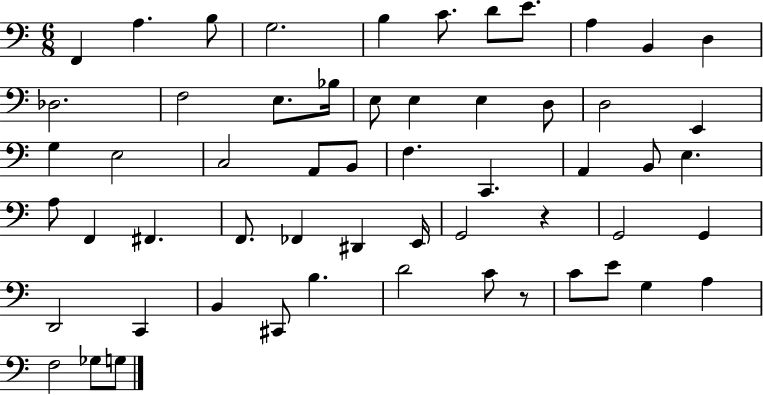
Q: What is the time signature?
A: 6/8